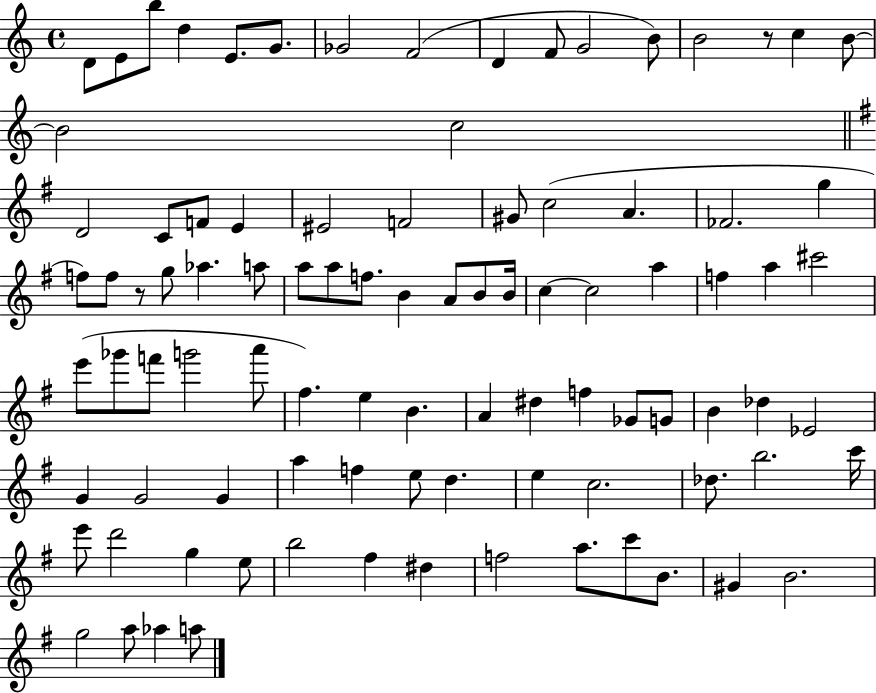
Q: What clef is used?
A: treble